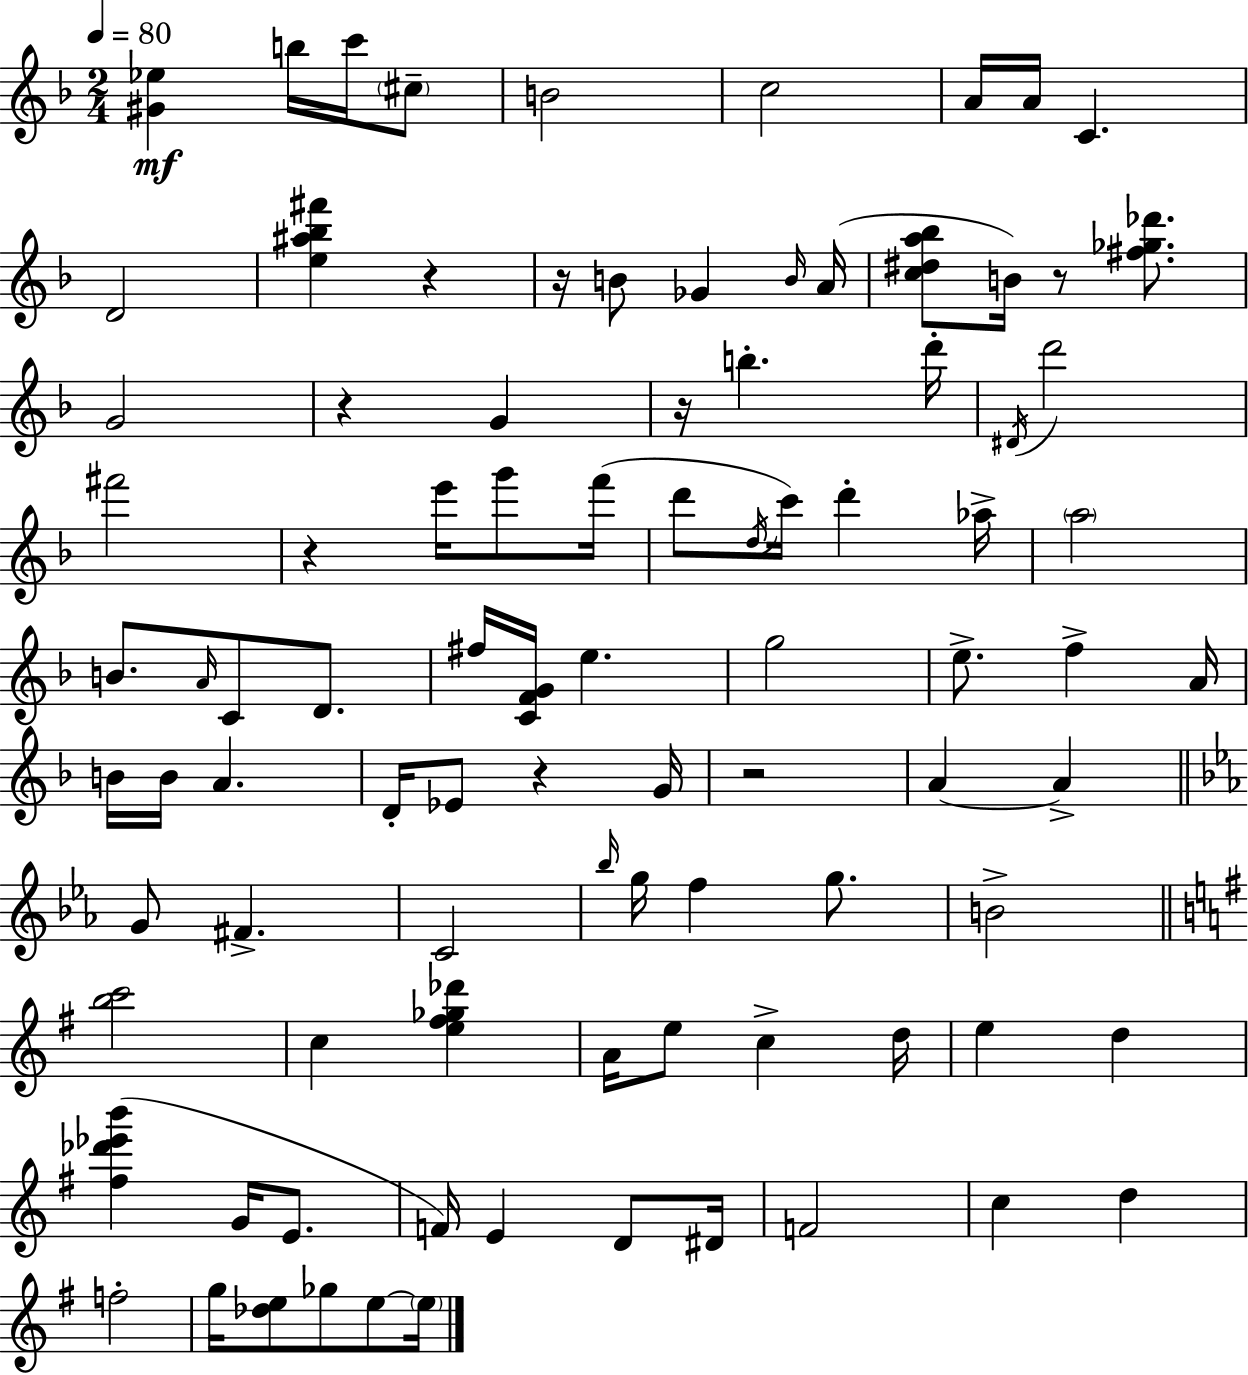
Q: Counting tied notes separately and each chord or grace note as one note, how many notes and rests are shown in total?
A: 94